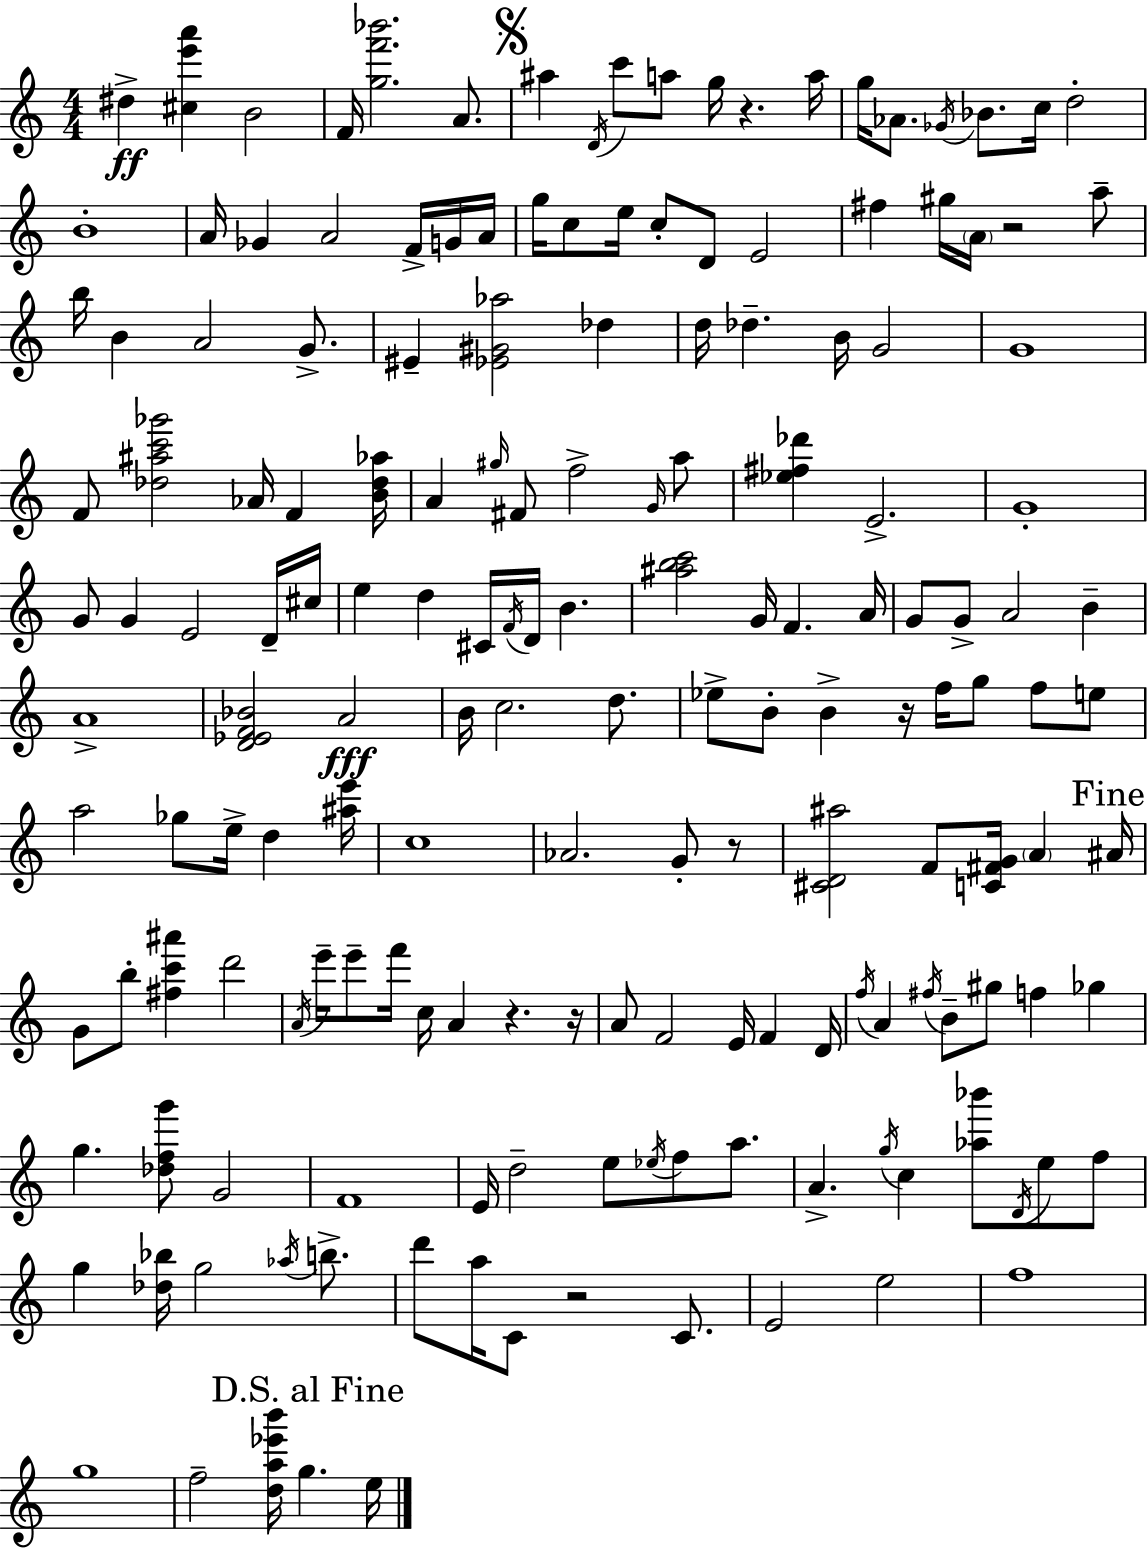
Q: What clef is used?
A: treble